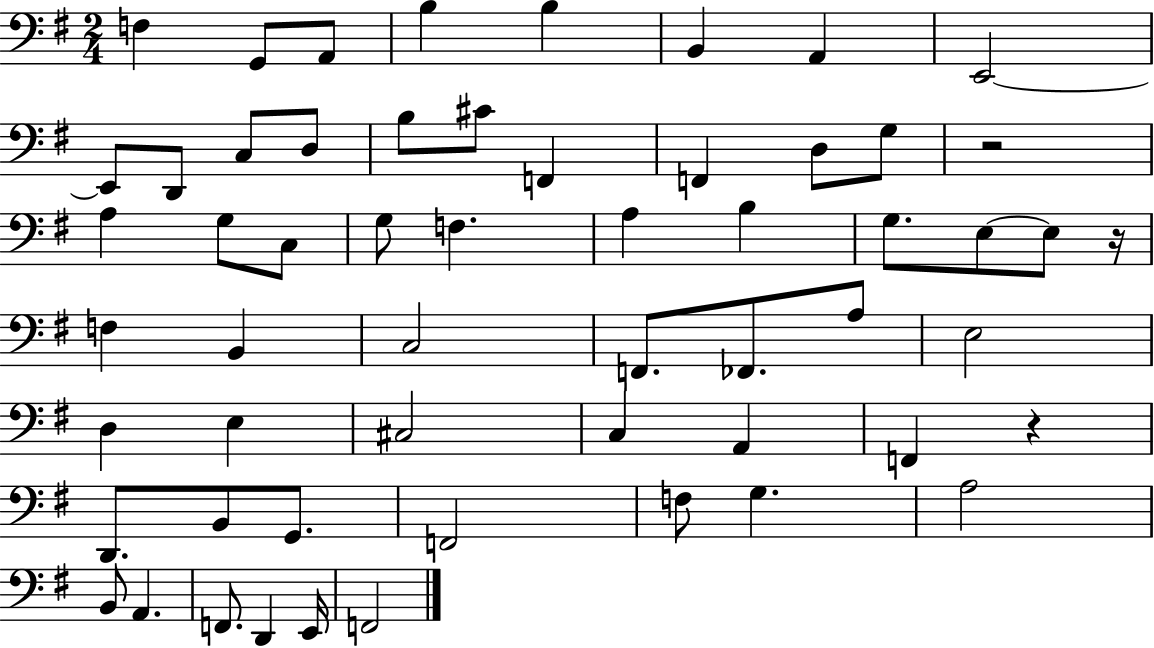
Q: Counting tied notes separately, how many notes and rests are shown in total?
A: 57